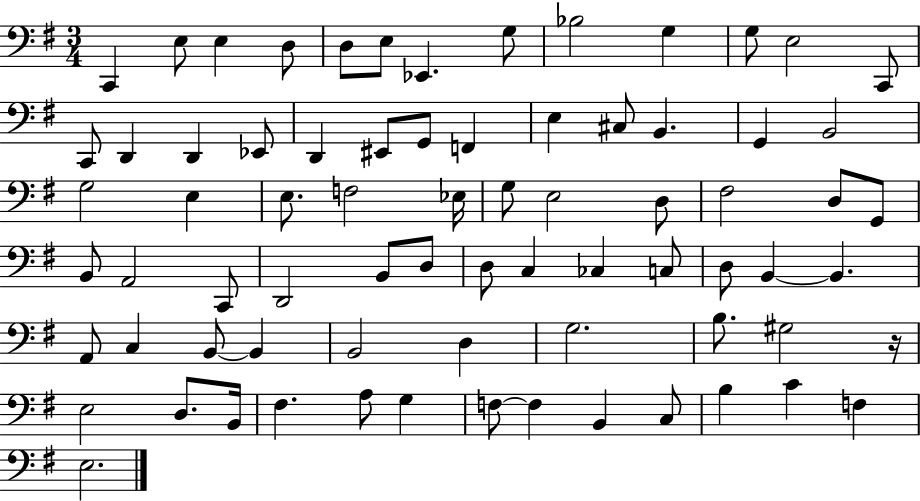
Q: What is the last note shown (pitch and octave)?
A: E3